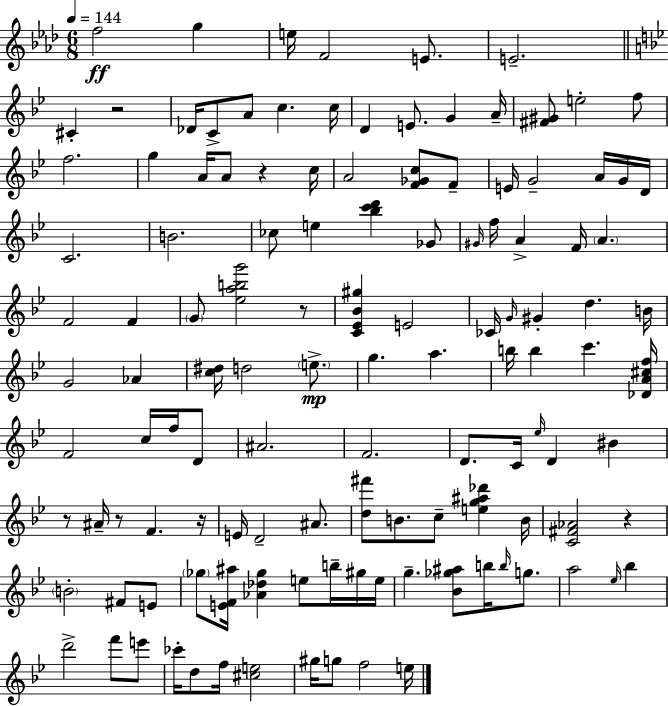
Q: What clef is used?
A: treble